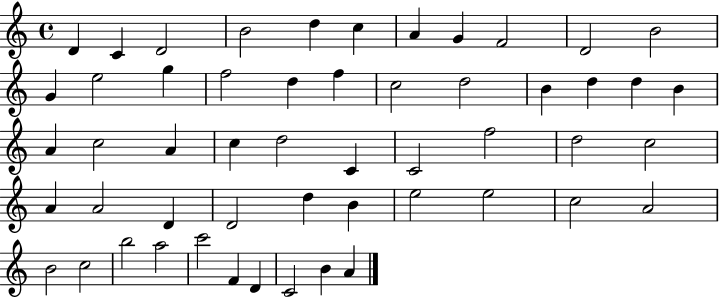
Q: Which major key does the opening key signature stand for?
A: C major